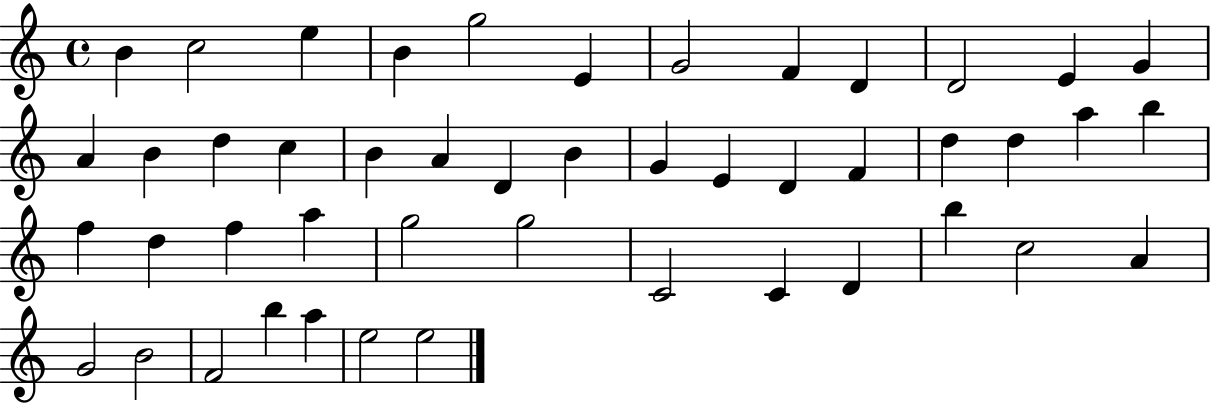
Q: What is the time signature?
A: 4/4